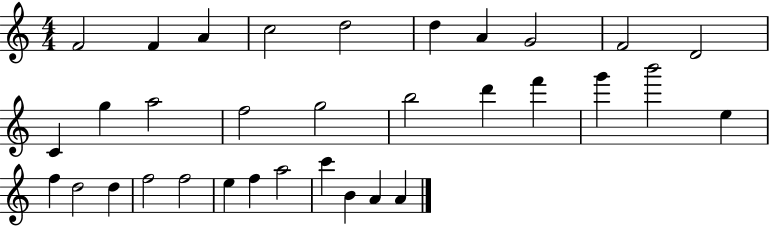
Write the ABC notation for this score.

X:1
T:
M:4/4
L:1/8
K:C
F4 F2 A2 | c4 d4 | d2 A2 G4 | F4 D4 |
C2 g2 a4 | f4 g4 | b4 d'2 f'2 | g'2 b'4 e2 |
f2 d4 d2 | f4 f4 | e2 f2 a4 | c'2 B2 A2 A2 |]